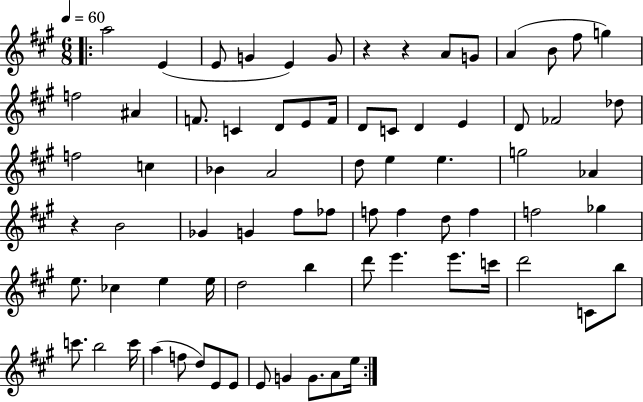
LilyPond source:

{
  \clef treble
  \numericTimeSignature
  \time 6/8
  \key a \major
  \tempo 4 = 60
  \repeat volta 2 { \bar ".|:" a''2 e'4( | e'8 g'4 e'4) g'8 | r4 r4 a'8 g'8 | a'4( b'8 fis''8 g''4) | \break f''2 ais'4 | f'8. c'4 d'8 e'8 f'16 | d'8 c'8 d'4 e'4 | d'8 fes'2 des''8 | \break f''2 c''4 | bes'4 a'2 | d''8 e''4 e''4. | g''2 aes'4 | \break r4 b'2 | ges'4 g'4 fis''8 fes''8 | f''8 f''4 d''8 f''4 | f''2 ges''4 | \break e''8. ces''4 e''4 e''16 | d''2 b''4 | d'''8 e'''4. e'''8. c'''16 | d'''2 c'8 b''8 | \break c'''8. b''2 c'''16 | a''4( f''8 d''8) e'8 e'8 | e'8 g'4 g'8. a'8 e''16 | }
}